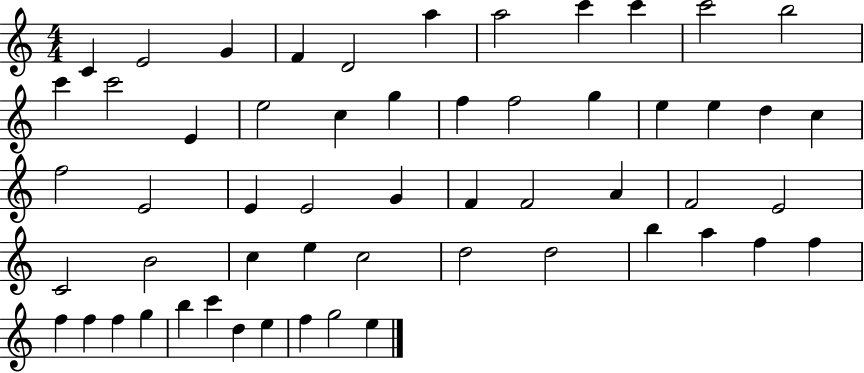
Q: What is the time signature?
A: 4/4